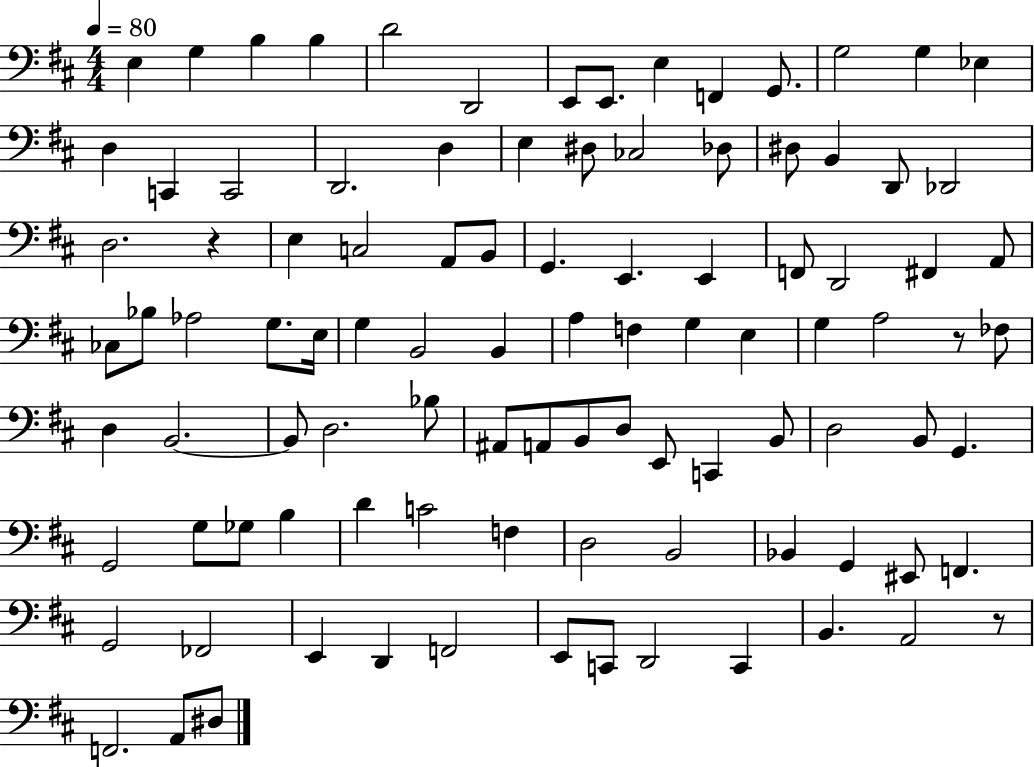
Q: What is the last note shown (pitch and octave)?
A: D#3